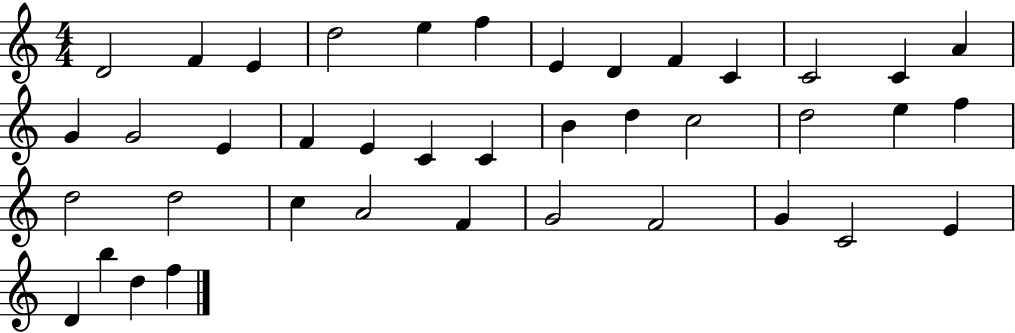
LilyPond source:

{
  \clef treble
  \numericTimeSignature
  \time 4/4
  \key c \major
  d'2 f'4 e'4 | d''2 e''4 f''4 | e'4 d'4 f'4 c'4 | c'2 c'4 a'4 | \break g'4 g'2 e'4 | f'4 e'4 c'4 c'4 | b'4 d''4 c''2 | d''2 e''4 f''4 | \break d''2 d''2 | c''4 a'2 f'4 | g'2 f'2 | g'4 c'2 e'4 | \break d'4 b''4 d''4 f''4 | \bar "|."
}